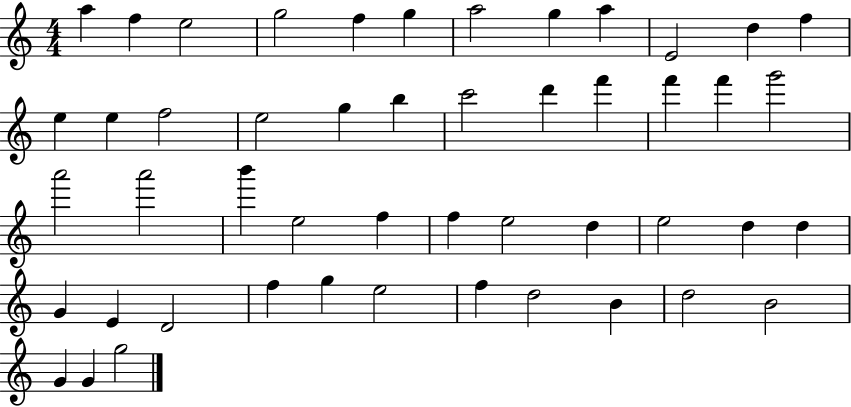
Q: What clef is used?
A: treble